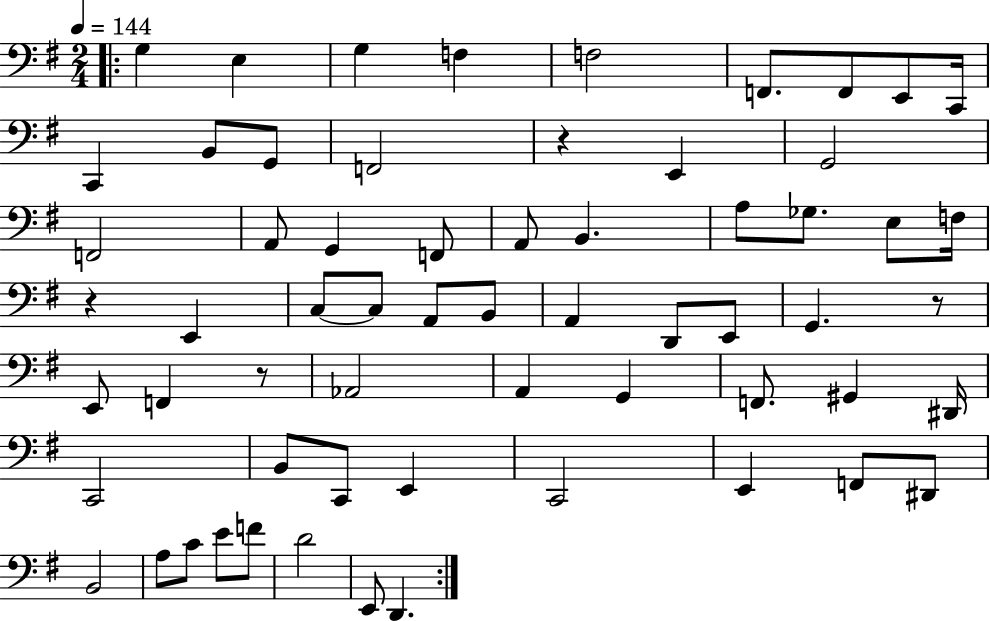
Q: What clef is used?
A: bass